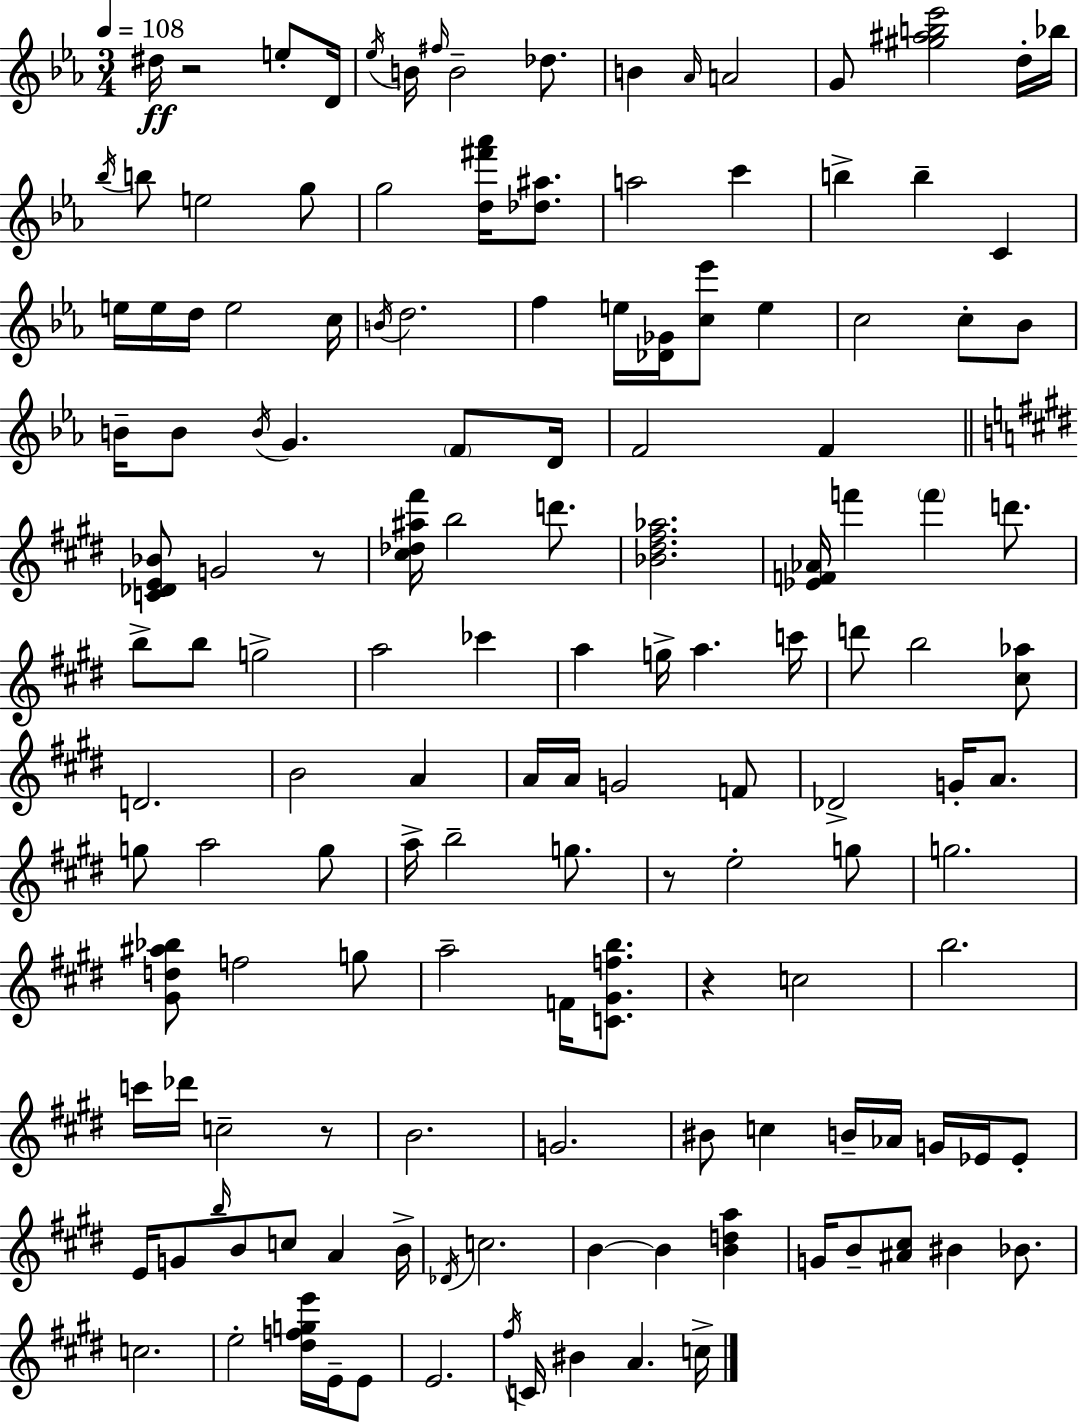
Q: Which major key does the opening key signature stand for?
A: Eb major